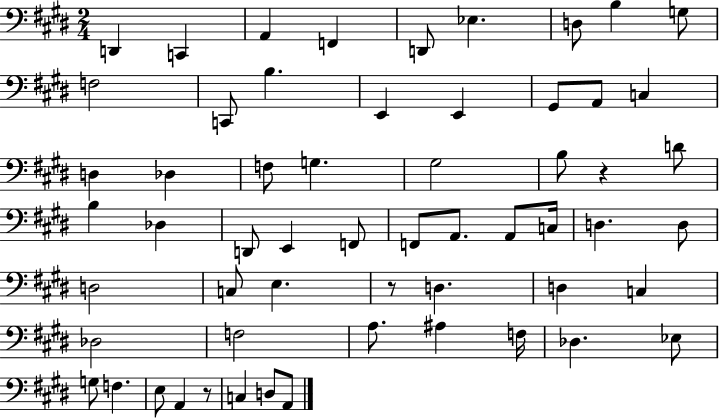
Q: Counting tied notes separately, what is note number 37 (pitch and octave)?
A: C3